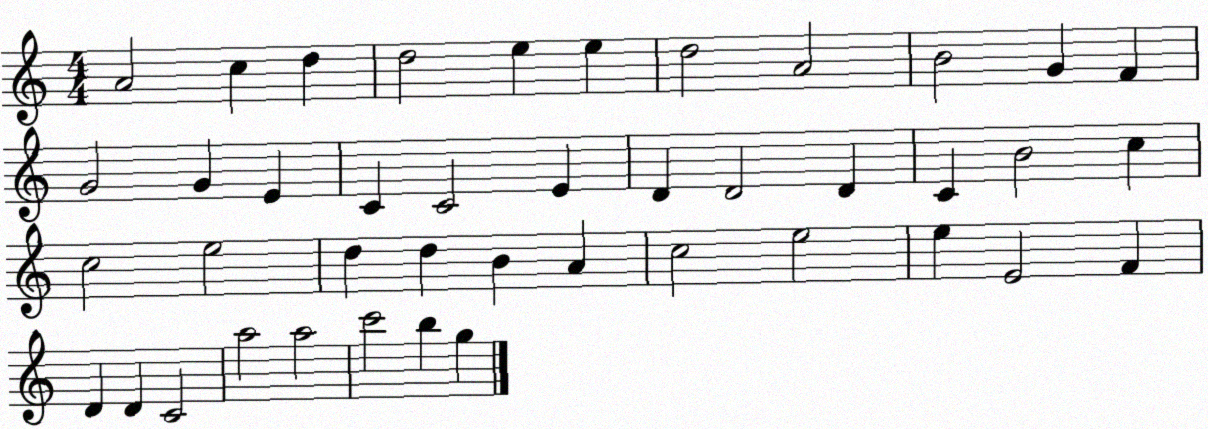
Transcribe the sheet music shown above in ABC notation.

X:1
T:
M:4/4
L:1/8
K:C
A4 c2 d2 | d4 e2 e2 | d4 A4 | B4 G2 F2 |
G4 G2 E2 | C2 C4 E2 | D2 D4 D2 | C2 B4 c2 |
c4 e4 | d2 d2 B2 A2 | c4 e4 | e2 E4 F2 |
D2 D2 C4 | a4 a4 | c'4 b2 g2 |]